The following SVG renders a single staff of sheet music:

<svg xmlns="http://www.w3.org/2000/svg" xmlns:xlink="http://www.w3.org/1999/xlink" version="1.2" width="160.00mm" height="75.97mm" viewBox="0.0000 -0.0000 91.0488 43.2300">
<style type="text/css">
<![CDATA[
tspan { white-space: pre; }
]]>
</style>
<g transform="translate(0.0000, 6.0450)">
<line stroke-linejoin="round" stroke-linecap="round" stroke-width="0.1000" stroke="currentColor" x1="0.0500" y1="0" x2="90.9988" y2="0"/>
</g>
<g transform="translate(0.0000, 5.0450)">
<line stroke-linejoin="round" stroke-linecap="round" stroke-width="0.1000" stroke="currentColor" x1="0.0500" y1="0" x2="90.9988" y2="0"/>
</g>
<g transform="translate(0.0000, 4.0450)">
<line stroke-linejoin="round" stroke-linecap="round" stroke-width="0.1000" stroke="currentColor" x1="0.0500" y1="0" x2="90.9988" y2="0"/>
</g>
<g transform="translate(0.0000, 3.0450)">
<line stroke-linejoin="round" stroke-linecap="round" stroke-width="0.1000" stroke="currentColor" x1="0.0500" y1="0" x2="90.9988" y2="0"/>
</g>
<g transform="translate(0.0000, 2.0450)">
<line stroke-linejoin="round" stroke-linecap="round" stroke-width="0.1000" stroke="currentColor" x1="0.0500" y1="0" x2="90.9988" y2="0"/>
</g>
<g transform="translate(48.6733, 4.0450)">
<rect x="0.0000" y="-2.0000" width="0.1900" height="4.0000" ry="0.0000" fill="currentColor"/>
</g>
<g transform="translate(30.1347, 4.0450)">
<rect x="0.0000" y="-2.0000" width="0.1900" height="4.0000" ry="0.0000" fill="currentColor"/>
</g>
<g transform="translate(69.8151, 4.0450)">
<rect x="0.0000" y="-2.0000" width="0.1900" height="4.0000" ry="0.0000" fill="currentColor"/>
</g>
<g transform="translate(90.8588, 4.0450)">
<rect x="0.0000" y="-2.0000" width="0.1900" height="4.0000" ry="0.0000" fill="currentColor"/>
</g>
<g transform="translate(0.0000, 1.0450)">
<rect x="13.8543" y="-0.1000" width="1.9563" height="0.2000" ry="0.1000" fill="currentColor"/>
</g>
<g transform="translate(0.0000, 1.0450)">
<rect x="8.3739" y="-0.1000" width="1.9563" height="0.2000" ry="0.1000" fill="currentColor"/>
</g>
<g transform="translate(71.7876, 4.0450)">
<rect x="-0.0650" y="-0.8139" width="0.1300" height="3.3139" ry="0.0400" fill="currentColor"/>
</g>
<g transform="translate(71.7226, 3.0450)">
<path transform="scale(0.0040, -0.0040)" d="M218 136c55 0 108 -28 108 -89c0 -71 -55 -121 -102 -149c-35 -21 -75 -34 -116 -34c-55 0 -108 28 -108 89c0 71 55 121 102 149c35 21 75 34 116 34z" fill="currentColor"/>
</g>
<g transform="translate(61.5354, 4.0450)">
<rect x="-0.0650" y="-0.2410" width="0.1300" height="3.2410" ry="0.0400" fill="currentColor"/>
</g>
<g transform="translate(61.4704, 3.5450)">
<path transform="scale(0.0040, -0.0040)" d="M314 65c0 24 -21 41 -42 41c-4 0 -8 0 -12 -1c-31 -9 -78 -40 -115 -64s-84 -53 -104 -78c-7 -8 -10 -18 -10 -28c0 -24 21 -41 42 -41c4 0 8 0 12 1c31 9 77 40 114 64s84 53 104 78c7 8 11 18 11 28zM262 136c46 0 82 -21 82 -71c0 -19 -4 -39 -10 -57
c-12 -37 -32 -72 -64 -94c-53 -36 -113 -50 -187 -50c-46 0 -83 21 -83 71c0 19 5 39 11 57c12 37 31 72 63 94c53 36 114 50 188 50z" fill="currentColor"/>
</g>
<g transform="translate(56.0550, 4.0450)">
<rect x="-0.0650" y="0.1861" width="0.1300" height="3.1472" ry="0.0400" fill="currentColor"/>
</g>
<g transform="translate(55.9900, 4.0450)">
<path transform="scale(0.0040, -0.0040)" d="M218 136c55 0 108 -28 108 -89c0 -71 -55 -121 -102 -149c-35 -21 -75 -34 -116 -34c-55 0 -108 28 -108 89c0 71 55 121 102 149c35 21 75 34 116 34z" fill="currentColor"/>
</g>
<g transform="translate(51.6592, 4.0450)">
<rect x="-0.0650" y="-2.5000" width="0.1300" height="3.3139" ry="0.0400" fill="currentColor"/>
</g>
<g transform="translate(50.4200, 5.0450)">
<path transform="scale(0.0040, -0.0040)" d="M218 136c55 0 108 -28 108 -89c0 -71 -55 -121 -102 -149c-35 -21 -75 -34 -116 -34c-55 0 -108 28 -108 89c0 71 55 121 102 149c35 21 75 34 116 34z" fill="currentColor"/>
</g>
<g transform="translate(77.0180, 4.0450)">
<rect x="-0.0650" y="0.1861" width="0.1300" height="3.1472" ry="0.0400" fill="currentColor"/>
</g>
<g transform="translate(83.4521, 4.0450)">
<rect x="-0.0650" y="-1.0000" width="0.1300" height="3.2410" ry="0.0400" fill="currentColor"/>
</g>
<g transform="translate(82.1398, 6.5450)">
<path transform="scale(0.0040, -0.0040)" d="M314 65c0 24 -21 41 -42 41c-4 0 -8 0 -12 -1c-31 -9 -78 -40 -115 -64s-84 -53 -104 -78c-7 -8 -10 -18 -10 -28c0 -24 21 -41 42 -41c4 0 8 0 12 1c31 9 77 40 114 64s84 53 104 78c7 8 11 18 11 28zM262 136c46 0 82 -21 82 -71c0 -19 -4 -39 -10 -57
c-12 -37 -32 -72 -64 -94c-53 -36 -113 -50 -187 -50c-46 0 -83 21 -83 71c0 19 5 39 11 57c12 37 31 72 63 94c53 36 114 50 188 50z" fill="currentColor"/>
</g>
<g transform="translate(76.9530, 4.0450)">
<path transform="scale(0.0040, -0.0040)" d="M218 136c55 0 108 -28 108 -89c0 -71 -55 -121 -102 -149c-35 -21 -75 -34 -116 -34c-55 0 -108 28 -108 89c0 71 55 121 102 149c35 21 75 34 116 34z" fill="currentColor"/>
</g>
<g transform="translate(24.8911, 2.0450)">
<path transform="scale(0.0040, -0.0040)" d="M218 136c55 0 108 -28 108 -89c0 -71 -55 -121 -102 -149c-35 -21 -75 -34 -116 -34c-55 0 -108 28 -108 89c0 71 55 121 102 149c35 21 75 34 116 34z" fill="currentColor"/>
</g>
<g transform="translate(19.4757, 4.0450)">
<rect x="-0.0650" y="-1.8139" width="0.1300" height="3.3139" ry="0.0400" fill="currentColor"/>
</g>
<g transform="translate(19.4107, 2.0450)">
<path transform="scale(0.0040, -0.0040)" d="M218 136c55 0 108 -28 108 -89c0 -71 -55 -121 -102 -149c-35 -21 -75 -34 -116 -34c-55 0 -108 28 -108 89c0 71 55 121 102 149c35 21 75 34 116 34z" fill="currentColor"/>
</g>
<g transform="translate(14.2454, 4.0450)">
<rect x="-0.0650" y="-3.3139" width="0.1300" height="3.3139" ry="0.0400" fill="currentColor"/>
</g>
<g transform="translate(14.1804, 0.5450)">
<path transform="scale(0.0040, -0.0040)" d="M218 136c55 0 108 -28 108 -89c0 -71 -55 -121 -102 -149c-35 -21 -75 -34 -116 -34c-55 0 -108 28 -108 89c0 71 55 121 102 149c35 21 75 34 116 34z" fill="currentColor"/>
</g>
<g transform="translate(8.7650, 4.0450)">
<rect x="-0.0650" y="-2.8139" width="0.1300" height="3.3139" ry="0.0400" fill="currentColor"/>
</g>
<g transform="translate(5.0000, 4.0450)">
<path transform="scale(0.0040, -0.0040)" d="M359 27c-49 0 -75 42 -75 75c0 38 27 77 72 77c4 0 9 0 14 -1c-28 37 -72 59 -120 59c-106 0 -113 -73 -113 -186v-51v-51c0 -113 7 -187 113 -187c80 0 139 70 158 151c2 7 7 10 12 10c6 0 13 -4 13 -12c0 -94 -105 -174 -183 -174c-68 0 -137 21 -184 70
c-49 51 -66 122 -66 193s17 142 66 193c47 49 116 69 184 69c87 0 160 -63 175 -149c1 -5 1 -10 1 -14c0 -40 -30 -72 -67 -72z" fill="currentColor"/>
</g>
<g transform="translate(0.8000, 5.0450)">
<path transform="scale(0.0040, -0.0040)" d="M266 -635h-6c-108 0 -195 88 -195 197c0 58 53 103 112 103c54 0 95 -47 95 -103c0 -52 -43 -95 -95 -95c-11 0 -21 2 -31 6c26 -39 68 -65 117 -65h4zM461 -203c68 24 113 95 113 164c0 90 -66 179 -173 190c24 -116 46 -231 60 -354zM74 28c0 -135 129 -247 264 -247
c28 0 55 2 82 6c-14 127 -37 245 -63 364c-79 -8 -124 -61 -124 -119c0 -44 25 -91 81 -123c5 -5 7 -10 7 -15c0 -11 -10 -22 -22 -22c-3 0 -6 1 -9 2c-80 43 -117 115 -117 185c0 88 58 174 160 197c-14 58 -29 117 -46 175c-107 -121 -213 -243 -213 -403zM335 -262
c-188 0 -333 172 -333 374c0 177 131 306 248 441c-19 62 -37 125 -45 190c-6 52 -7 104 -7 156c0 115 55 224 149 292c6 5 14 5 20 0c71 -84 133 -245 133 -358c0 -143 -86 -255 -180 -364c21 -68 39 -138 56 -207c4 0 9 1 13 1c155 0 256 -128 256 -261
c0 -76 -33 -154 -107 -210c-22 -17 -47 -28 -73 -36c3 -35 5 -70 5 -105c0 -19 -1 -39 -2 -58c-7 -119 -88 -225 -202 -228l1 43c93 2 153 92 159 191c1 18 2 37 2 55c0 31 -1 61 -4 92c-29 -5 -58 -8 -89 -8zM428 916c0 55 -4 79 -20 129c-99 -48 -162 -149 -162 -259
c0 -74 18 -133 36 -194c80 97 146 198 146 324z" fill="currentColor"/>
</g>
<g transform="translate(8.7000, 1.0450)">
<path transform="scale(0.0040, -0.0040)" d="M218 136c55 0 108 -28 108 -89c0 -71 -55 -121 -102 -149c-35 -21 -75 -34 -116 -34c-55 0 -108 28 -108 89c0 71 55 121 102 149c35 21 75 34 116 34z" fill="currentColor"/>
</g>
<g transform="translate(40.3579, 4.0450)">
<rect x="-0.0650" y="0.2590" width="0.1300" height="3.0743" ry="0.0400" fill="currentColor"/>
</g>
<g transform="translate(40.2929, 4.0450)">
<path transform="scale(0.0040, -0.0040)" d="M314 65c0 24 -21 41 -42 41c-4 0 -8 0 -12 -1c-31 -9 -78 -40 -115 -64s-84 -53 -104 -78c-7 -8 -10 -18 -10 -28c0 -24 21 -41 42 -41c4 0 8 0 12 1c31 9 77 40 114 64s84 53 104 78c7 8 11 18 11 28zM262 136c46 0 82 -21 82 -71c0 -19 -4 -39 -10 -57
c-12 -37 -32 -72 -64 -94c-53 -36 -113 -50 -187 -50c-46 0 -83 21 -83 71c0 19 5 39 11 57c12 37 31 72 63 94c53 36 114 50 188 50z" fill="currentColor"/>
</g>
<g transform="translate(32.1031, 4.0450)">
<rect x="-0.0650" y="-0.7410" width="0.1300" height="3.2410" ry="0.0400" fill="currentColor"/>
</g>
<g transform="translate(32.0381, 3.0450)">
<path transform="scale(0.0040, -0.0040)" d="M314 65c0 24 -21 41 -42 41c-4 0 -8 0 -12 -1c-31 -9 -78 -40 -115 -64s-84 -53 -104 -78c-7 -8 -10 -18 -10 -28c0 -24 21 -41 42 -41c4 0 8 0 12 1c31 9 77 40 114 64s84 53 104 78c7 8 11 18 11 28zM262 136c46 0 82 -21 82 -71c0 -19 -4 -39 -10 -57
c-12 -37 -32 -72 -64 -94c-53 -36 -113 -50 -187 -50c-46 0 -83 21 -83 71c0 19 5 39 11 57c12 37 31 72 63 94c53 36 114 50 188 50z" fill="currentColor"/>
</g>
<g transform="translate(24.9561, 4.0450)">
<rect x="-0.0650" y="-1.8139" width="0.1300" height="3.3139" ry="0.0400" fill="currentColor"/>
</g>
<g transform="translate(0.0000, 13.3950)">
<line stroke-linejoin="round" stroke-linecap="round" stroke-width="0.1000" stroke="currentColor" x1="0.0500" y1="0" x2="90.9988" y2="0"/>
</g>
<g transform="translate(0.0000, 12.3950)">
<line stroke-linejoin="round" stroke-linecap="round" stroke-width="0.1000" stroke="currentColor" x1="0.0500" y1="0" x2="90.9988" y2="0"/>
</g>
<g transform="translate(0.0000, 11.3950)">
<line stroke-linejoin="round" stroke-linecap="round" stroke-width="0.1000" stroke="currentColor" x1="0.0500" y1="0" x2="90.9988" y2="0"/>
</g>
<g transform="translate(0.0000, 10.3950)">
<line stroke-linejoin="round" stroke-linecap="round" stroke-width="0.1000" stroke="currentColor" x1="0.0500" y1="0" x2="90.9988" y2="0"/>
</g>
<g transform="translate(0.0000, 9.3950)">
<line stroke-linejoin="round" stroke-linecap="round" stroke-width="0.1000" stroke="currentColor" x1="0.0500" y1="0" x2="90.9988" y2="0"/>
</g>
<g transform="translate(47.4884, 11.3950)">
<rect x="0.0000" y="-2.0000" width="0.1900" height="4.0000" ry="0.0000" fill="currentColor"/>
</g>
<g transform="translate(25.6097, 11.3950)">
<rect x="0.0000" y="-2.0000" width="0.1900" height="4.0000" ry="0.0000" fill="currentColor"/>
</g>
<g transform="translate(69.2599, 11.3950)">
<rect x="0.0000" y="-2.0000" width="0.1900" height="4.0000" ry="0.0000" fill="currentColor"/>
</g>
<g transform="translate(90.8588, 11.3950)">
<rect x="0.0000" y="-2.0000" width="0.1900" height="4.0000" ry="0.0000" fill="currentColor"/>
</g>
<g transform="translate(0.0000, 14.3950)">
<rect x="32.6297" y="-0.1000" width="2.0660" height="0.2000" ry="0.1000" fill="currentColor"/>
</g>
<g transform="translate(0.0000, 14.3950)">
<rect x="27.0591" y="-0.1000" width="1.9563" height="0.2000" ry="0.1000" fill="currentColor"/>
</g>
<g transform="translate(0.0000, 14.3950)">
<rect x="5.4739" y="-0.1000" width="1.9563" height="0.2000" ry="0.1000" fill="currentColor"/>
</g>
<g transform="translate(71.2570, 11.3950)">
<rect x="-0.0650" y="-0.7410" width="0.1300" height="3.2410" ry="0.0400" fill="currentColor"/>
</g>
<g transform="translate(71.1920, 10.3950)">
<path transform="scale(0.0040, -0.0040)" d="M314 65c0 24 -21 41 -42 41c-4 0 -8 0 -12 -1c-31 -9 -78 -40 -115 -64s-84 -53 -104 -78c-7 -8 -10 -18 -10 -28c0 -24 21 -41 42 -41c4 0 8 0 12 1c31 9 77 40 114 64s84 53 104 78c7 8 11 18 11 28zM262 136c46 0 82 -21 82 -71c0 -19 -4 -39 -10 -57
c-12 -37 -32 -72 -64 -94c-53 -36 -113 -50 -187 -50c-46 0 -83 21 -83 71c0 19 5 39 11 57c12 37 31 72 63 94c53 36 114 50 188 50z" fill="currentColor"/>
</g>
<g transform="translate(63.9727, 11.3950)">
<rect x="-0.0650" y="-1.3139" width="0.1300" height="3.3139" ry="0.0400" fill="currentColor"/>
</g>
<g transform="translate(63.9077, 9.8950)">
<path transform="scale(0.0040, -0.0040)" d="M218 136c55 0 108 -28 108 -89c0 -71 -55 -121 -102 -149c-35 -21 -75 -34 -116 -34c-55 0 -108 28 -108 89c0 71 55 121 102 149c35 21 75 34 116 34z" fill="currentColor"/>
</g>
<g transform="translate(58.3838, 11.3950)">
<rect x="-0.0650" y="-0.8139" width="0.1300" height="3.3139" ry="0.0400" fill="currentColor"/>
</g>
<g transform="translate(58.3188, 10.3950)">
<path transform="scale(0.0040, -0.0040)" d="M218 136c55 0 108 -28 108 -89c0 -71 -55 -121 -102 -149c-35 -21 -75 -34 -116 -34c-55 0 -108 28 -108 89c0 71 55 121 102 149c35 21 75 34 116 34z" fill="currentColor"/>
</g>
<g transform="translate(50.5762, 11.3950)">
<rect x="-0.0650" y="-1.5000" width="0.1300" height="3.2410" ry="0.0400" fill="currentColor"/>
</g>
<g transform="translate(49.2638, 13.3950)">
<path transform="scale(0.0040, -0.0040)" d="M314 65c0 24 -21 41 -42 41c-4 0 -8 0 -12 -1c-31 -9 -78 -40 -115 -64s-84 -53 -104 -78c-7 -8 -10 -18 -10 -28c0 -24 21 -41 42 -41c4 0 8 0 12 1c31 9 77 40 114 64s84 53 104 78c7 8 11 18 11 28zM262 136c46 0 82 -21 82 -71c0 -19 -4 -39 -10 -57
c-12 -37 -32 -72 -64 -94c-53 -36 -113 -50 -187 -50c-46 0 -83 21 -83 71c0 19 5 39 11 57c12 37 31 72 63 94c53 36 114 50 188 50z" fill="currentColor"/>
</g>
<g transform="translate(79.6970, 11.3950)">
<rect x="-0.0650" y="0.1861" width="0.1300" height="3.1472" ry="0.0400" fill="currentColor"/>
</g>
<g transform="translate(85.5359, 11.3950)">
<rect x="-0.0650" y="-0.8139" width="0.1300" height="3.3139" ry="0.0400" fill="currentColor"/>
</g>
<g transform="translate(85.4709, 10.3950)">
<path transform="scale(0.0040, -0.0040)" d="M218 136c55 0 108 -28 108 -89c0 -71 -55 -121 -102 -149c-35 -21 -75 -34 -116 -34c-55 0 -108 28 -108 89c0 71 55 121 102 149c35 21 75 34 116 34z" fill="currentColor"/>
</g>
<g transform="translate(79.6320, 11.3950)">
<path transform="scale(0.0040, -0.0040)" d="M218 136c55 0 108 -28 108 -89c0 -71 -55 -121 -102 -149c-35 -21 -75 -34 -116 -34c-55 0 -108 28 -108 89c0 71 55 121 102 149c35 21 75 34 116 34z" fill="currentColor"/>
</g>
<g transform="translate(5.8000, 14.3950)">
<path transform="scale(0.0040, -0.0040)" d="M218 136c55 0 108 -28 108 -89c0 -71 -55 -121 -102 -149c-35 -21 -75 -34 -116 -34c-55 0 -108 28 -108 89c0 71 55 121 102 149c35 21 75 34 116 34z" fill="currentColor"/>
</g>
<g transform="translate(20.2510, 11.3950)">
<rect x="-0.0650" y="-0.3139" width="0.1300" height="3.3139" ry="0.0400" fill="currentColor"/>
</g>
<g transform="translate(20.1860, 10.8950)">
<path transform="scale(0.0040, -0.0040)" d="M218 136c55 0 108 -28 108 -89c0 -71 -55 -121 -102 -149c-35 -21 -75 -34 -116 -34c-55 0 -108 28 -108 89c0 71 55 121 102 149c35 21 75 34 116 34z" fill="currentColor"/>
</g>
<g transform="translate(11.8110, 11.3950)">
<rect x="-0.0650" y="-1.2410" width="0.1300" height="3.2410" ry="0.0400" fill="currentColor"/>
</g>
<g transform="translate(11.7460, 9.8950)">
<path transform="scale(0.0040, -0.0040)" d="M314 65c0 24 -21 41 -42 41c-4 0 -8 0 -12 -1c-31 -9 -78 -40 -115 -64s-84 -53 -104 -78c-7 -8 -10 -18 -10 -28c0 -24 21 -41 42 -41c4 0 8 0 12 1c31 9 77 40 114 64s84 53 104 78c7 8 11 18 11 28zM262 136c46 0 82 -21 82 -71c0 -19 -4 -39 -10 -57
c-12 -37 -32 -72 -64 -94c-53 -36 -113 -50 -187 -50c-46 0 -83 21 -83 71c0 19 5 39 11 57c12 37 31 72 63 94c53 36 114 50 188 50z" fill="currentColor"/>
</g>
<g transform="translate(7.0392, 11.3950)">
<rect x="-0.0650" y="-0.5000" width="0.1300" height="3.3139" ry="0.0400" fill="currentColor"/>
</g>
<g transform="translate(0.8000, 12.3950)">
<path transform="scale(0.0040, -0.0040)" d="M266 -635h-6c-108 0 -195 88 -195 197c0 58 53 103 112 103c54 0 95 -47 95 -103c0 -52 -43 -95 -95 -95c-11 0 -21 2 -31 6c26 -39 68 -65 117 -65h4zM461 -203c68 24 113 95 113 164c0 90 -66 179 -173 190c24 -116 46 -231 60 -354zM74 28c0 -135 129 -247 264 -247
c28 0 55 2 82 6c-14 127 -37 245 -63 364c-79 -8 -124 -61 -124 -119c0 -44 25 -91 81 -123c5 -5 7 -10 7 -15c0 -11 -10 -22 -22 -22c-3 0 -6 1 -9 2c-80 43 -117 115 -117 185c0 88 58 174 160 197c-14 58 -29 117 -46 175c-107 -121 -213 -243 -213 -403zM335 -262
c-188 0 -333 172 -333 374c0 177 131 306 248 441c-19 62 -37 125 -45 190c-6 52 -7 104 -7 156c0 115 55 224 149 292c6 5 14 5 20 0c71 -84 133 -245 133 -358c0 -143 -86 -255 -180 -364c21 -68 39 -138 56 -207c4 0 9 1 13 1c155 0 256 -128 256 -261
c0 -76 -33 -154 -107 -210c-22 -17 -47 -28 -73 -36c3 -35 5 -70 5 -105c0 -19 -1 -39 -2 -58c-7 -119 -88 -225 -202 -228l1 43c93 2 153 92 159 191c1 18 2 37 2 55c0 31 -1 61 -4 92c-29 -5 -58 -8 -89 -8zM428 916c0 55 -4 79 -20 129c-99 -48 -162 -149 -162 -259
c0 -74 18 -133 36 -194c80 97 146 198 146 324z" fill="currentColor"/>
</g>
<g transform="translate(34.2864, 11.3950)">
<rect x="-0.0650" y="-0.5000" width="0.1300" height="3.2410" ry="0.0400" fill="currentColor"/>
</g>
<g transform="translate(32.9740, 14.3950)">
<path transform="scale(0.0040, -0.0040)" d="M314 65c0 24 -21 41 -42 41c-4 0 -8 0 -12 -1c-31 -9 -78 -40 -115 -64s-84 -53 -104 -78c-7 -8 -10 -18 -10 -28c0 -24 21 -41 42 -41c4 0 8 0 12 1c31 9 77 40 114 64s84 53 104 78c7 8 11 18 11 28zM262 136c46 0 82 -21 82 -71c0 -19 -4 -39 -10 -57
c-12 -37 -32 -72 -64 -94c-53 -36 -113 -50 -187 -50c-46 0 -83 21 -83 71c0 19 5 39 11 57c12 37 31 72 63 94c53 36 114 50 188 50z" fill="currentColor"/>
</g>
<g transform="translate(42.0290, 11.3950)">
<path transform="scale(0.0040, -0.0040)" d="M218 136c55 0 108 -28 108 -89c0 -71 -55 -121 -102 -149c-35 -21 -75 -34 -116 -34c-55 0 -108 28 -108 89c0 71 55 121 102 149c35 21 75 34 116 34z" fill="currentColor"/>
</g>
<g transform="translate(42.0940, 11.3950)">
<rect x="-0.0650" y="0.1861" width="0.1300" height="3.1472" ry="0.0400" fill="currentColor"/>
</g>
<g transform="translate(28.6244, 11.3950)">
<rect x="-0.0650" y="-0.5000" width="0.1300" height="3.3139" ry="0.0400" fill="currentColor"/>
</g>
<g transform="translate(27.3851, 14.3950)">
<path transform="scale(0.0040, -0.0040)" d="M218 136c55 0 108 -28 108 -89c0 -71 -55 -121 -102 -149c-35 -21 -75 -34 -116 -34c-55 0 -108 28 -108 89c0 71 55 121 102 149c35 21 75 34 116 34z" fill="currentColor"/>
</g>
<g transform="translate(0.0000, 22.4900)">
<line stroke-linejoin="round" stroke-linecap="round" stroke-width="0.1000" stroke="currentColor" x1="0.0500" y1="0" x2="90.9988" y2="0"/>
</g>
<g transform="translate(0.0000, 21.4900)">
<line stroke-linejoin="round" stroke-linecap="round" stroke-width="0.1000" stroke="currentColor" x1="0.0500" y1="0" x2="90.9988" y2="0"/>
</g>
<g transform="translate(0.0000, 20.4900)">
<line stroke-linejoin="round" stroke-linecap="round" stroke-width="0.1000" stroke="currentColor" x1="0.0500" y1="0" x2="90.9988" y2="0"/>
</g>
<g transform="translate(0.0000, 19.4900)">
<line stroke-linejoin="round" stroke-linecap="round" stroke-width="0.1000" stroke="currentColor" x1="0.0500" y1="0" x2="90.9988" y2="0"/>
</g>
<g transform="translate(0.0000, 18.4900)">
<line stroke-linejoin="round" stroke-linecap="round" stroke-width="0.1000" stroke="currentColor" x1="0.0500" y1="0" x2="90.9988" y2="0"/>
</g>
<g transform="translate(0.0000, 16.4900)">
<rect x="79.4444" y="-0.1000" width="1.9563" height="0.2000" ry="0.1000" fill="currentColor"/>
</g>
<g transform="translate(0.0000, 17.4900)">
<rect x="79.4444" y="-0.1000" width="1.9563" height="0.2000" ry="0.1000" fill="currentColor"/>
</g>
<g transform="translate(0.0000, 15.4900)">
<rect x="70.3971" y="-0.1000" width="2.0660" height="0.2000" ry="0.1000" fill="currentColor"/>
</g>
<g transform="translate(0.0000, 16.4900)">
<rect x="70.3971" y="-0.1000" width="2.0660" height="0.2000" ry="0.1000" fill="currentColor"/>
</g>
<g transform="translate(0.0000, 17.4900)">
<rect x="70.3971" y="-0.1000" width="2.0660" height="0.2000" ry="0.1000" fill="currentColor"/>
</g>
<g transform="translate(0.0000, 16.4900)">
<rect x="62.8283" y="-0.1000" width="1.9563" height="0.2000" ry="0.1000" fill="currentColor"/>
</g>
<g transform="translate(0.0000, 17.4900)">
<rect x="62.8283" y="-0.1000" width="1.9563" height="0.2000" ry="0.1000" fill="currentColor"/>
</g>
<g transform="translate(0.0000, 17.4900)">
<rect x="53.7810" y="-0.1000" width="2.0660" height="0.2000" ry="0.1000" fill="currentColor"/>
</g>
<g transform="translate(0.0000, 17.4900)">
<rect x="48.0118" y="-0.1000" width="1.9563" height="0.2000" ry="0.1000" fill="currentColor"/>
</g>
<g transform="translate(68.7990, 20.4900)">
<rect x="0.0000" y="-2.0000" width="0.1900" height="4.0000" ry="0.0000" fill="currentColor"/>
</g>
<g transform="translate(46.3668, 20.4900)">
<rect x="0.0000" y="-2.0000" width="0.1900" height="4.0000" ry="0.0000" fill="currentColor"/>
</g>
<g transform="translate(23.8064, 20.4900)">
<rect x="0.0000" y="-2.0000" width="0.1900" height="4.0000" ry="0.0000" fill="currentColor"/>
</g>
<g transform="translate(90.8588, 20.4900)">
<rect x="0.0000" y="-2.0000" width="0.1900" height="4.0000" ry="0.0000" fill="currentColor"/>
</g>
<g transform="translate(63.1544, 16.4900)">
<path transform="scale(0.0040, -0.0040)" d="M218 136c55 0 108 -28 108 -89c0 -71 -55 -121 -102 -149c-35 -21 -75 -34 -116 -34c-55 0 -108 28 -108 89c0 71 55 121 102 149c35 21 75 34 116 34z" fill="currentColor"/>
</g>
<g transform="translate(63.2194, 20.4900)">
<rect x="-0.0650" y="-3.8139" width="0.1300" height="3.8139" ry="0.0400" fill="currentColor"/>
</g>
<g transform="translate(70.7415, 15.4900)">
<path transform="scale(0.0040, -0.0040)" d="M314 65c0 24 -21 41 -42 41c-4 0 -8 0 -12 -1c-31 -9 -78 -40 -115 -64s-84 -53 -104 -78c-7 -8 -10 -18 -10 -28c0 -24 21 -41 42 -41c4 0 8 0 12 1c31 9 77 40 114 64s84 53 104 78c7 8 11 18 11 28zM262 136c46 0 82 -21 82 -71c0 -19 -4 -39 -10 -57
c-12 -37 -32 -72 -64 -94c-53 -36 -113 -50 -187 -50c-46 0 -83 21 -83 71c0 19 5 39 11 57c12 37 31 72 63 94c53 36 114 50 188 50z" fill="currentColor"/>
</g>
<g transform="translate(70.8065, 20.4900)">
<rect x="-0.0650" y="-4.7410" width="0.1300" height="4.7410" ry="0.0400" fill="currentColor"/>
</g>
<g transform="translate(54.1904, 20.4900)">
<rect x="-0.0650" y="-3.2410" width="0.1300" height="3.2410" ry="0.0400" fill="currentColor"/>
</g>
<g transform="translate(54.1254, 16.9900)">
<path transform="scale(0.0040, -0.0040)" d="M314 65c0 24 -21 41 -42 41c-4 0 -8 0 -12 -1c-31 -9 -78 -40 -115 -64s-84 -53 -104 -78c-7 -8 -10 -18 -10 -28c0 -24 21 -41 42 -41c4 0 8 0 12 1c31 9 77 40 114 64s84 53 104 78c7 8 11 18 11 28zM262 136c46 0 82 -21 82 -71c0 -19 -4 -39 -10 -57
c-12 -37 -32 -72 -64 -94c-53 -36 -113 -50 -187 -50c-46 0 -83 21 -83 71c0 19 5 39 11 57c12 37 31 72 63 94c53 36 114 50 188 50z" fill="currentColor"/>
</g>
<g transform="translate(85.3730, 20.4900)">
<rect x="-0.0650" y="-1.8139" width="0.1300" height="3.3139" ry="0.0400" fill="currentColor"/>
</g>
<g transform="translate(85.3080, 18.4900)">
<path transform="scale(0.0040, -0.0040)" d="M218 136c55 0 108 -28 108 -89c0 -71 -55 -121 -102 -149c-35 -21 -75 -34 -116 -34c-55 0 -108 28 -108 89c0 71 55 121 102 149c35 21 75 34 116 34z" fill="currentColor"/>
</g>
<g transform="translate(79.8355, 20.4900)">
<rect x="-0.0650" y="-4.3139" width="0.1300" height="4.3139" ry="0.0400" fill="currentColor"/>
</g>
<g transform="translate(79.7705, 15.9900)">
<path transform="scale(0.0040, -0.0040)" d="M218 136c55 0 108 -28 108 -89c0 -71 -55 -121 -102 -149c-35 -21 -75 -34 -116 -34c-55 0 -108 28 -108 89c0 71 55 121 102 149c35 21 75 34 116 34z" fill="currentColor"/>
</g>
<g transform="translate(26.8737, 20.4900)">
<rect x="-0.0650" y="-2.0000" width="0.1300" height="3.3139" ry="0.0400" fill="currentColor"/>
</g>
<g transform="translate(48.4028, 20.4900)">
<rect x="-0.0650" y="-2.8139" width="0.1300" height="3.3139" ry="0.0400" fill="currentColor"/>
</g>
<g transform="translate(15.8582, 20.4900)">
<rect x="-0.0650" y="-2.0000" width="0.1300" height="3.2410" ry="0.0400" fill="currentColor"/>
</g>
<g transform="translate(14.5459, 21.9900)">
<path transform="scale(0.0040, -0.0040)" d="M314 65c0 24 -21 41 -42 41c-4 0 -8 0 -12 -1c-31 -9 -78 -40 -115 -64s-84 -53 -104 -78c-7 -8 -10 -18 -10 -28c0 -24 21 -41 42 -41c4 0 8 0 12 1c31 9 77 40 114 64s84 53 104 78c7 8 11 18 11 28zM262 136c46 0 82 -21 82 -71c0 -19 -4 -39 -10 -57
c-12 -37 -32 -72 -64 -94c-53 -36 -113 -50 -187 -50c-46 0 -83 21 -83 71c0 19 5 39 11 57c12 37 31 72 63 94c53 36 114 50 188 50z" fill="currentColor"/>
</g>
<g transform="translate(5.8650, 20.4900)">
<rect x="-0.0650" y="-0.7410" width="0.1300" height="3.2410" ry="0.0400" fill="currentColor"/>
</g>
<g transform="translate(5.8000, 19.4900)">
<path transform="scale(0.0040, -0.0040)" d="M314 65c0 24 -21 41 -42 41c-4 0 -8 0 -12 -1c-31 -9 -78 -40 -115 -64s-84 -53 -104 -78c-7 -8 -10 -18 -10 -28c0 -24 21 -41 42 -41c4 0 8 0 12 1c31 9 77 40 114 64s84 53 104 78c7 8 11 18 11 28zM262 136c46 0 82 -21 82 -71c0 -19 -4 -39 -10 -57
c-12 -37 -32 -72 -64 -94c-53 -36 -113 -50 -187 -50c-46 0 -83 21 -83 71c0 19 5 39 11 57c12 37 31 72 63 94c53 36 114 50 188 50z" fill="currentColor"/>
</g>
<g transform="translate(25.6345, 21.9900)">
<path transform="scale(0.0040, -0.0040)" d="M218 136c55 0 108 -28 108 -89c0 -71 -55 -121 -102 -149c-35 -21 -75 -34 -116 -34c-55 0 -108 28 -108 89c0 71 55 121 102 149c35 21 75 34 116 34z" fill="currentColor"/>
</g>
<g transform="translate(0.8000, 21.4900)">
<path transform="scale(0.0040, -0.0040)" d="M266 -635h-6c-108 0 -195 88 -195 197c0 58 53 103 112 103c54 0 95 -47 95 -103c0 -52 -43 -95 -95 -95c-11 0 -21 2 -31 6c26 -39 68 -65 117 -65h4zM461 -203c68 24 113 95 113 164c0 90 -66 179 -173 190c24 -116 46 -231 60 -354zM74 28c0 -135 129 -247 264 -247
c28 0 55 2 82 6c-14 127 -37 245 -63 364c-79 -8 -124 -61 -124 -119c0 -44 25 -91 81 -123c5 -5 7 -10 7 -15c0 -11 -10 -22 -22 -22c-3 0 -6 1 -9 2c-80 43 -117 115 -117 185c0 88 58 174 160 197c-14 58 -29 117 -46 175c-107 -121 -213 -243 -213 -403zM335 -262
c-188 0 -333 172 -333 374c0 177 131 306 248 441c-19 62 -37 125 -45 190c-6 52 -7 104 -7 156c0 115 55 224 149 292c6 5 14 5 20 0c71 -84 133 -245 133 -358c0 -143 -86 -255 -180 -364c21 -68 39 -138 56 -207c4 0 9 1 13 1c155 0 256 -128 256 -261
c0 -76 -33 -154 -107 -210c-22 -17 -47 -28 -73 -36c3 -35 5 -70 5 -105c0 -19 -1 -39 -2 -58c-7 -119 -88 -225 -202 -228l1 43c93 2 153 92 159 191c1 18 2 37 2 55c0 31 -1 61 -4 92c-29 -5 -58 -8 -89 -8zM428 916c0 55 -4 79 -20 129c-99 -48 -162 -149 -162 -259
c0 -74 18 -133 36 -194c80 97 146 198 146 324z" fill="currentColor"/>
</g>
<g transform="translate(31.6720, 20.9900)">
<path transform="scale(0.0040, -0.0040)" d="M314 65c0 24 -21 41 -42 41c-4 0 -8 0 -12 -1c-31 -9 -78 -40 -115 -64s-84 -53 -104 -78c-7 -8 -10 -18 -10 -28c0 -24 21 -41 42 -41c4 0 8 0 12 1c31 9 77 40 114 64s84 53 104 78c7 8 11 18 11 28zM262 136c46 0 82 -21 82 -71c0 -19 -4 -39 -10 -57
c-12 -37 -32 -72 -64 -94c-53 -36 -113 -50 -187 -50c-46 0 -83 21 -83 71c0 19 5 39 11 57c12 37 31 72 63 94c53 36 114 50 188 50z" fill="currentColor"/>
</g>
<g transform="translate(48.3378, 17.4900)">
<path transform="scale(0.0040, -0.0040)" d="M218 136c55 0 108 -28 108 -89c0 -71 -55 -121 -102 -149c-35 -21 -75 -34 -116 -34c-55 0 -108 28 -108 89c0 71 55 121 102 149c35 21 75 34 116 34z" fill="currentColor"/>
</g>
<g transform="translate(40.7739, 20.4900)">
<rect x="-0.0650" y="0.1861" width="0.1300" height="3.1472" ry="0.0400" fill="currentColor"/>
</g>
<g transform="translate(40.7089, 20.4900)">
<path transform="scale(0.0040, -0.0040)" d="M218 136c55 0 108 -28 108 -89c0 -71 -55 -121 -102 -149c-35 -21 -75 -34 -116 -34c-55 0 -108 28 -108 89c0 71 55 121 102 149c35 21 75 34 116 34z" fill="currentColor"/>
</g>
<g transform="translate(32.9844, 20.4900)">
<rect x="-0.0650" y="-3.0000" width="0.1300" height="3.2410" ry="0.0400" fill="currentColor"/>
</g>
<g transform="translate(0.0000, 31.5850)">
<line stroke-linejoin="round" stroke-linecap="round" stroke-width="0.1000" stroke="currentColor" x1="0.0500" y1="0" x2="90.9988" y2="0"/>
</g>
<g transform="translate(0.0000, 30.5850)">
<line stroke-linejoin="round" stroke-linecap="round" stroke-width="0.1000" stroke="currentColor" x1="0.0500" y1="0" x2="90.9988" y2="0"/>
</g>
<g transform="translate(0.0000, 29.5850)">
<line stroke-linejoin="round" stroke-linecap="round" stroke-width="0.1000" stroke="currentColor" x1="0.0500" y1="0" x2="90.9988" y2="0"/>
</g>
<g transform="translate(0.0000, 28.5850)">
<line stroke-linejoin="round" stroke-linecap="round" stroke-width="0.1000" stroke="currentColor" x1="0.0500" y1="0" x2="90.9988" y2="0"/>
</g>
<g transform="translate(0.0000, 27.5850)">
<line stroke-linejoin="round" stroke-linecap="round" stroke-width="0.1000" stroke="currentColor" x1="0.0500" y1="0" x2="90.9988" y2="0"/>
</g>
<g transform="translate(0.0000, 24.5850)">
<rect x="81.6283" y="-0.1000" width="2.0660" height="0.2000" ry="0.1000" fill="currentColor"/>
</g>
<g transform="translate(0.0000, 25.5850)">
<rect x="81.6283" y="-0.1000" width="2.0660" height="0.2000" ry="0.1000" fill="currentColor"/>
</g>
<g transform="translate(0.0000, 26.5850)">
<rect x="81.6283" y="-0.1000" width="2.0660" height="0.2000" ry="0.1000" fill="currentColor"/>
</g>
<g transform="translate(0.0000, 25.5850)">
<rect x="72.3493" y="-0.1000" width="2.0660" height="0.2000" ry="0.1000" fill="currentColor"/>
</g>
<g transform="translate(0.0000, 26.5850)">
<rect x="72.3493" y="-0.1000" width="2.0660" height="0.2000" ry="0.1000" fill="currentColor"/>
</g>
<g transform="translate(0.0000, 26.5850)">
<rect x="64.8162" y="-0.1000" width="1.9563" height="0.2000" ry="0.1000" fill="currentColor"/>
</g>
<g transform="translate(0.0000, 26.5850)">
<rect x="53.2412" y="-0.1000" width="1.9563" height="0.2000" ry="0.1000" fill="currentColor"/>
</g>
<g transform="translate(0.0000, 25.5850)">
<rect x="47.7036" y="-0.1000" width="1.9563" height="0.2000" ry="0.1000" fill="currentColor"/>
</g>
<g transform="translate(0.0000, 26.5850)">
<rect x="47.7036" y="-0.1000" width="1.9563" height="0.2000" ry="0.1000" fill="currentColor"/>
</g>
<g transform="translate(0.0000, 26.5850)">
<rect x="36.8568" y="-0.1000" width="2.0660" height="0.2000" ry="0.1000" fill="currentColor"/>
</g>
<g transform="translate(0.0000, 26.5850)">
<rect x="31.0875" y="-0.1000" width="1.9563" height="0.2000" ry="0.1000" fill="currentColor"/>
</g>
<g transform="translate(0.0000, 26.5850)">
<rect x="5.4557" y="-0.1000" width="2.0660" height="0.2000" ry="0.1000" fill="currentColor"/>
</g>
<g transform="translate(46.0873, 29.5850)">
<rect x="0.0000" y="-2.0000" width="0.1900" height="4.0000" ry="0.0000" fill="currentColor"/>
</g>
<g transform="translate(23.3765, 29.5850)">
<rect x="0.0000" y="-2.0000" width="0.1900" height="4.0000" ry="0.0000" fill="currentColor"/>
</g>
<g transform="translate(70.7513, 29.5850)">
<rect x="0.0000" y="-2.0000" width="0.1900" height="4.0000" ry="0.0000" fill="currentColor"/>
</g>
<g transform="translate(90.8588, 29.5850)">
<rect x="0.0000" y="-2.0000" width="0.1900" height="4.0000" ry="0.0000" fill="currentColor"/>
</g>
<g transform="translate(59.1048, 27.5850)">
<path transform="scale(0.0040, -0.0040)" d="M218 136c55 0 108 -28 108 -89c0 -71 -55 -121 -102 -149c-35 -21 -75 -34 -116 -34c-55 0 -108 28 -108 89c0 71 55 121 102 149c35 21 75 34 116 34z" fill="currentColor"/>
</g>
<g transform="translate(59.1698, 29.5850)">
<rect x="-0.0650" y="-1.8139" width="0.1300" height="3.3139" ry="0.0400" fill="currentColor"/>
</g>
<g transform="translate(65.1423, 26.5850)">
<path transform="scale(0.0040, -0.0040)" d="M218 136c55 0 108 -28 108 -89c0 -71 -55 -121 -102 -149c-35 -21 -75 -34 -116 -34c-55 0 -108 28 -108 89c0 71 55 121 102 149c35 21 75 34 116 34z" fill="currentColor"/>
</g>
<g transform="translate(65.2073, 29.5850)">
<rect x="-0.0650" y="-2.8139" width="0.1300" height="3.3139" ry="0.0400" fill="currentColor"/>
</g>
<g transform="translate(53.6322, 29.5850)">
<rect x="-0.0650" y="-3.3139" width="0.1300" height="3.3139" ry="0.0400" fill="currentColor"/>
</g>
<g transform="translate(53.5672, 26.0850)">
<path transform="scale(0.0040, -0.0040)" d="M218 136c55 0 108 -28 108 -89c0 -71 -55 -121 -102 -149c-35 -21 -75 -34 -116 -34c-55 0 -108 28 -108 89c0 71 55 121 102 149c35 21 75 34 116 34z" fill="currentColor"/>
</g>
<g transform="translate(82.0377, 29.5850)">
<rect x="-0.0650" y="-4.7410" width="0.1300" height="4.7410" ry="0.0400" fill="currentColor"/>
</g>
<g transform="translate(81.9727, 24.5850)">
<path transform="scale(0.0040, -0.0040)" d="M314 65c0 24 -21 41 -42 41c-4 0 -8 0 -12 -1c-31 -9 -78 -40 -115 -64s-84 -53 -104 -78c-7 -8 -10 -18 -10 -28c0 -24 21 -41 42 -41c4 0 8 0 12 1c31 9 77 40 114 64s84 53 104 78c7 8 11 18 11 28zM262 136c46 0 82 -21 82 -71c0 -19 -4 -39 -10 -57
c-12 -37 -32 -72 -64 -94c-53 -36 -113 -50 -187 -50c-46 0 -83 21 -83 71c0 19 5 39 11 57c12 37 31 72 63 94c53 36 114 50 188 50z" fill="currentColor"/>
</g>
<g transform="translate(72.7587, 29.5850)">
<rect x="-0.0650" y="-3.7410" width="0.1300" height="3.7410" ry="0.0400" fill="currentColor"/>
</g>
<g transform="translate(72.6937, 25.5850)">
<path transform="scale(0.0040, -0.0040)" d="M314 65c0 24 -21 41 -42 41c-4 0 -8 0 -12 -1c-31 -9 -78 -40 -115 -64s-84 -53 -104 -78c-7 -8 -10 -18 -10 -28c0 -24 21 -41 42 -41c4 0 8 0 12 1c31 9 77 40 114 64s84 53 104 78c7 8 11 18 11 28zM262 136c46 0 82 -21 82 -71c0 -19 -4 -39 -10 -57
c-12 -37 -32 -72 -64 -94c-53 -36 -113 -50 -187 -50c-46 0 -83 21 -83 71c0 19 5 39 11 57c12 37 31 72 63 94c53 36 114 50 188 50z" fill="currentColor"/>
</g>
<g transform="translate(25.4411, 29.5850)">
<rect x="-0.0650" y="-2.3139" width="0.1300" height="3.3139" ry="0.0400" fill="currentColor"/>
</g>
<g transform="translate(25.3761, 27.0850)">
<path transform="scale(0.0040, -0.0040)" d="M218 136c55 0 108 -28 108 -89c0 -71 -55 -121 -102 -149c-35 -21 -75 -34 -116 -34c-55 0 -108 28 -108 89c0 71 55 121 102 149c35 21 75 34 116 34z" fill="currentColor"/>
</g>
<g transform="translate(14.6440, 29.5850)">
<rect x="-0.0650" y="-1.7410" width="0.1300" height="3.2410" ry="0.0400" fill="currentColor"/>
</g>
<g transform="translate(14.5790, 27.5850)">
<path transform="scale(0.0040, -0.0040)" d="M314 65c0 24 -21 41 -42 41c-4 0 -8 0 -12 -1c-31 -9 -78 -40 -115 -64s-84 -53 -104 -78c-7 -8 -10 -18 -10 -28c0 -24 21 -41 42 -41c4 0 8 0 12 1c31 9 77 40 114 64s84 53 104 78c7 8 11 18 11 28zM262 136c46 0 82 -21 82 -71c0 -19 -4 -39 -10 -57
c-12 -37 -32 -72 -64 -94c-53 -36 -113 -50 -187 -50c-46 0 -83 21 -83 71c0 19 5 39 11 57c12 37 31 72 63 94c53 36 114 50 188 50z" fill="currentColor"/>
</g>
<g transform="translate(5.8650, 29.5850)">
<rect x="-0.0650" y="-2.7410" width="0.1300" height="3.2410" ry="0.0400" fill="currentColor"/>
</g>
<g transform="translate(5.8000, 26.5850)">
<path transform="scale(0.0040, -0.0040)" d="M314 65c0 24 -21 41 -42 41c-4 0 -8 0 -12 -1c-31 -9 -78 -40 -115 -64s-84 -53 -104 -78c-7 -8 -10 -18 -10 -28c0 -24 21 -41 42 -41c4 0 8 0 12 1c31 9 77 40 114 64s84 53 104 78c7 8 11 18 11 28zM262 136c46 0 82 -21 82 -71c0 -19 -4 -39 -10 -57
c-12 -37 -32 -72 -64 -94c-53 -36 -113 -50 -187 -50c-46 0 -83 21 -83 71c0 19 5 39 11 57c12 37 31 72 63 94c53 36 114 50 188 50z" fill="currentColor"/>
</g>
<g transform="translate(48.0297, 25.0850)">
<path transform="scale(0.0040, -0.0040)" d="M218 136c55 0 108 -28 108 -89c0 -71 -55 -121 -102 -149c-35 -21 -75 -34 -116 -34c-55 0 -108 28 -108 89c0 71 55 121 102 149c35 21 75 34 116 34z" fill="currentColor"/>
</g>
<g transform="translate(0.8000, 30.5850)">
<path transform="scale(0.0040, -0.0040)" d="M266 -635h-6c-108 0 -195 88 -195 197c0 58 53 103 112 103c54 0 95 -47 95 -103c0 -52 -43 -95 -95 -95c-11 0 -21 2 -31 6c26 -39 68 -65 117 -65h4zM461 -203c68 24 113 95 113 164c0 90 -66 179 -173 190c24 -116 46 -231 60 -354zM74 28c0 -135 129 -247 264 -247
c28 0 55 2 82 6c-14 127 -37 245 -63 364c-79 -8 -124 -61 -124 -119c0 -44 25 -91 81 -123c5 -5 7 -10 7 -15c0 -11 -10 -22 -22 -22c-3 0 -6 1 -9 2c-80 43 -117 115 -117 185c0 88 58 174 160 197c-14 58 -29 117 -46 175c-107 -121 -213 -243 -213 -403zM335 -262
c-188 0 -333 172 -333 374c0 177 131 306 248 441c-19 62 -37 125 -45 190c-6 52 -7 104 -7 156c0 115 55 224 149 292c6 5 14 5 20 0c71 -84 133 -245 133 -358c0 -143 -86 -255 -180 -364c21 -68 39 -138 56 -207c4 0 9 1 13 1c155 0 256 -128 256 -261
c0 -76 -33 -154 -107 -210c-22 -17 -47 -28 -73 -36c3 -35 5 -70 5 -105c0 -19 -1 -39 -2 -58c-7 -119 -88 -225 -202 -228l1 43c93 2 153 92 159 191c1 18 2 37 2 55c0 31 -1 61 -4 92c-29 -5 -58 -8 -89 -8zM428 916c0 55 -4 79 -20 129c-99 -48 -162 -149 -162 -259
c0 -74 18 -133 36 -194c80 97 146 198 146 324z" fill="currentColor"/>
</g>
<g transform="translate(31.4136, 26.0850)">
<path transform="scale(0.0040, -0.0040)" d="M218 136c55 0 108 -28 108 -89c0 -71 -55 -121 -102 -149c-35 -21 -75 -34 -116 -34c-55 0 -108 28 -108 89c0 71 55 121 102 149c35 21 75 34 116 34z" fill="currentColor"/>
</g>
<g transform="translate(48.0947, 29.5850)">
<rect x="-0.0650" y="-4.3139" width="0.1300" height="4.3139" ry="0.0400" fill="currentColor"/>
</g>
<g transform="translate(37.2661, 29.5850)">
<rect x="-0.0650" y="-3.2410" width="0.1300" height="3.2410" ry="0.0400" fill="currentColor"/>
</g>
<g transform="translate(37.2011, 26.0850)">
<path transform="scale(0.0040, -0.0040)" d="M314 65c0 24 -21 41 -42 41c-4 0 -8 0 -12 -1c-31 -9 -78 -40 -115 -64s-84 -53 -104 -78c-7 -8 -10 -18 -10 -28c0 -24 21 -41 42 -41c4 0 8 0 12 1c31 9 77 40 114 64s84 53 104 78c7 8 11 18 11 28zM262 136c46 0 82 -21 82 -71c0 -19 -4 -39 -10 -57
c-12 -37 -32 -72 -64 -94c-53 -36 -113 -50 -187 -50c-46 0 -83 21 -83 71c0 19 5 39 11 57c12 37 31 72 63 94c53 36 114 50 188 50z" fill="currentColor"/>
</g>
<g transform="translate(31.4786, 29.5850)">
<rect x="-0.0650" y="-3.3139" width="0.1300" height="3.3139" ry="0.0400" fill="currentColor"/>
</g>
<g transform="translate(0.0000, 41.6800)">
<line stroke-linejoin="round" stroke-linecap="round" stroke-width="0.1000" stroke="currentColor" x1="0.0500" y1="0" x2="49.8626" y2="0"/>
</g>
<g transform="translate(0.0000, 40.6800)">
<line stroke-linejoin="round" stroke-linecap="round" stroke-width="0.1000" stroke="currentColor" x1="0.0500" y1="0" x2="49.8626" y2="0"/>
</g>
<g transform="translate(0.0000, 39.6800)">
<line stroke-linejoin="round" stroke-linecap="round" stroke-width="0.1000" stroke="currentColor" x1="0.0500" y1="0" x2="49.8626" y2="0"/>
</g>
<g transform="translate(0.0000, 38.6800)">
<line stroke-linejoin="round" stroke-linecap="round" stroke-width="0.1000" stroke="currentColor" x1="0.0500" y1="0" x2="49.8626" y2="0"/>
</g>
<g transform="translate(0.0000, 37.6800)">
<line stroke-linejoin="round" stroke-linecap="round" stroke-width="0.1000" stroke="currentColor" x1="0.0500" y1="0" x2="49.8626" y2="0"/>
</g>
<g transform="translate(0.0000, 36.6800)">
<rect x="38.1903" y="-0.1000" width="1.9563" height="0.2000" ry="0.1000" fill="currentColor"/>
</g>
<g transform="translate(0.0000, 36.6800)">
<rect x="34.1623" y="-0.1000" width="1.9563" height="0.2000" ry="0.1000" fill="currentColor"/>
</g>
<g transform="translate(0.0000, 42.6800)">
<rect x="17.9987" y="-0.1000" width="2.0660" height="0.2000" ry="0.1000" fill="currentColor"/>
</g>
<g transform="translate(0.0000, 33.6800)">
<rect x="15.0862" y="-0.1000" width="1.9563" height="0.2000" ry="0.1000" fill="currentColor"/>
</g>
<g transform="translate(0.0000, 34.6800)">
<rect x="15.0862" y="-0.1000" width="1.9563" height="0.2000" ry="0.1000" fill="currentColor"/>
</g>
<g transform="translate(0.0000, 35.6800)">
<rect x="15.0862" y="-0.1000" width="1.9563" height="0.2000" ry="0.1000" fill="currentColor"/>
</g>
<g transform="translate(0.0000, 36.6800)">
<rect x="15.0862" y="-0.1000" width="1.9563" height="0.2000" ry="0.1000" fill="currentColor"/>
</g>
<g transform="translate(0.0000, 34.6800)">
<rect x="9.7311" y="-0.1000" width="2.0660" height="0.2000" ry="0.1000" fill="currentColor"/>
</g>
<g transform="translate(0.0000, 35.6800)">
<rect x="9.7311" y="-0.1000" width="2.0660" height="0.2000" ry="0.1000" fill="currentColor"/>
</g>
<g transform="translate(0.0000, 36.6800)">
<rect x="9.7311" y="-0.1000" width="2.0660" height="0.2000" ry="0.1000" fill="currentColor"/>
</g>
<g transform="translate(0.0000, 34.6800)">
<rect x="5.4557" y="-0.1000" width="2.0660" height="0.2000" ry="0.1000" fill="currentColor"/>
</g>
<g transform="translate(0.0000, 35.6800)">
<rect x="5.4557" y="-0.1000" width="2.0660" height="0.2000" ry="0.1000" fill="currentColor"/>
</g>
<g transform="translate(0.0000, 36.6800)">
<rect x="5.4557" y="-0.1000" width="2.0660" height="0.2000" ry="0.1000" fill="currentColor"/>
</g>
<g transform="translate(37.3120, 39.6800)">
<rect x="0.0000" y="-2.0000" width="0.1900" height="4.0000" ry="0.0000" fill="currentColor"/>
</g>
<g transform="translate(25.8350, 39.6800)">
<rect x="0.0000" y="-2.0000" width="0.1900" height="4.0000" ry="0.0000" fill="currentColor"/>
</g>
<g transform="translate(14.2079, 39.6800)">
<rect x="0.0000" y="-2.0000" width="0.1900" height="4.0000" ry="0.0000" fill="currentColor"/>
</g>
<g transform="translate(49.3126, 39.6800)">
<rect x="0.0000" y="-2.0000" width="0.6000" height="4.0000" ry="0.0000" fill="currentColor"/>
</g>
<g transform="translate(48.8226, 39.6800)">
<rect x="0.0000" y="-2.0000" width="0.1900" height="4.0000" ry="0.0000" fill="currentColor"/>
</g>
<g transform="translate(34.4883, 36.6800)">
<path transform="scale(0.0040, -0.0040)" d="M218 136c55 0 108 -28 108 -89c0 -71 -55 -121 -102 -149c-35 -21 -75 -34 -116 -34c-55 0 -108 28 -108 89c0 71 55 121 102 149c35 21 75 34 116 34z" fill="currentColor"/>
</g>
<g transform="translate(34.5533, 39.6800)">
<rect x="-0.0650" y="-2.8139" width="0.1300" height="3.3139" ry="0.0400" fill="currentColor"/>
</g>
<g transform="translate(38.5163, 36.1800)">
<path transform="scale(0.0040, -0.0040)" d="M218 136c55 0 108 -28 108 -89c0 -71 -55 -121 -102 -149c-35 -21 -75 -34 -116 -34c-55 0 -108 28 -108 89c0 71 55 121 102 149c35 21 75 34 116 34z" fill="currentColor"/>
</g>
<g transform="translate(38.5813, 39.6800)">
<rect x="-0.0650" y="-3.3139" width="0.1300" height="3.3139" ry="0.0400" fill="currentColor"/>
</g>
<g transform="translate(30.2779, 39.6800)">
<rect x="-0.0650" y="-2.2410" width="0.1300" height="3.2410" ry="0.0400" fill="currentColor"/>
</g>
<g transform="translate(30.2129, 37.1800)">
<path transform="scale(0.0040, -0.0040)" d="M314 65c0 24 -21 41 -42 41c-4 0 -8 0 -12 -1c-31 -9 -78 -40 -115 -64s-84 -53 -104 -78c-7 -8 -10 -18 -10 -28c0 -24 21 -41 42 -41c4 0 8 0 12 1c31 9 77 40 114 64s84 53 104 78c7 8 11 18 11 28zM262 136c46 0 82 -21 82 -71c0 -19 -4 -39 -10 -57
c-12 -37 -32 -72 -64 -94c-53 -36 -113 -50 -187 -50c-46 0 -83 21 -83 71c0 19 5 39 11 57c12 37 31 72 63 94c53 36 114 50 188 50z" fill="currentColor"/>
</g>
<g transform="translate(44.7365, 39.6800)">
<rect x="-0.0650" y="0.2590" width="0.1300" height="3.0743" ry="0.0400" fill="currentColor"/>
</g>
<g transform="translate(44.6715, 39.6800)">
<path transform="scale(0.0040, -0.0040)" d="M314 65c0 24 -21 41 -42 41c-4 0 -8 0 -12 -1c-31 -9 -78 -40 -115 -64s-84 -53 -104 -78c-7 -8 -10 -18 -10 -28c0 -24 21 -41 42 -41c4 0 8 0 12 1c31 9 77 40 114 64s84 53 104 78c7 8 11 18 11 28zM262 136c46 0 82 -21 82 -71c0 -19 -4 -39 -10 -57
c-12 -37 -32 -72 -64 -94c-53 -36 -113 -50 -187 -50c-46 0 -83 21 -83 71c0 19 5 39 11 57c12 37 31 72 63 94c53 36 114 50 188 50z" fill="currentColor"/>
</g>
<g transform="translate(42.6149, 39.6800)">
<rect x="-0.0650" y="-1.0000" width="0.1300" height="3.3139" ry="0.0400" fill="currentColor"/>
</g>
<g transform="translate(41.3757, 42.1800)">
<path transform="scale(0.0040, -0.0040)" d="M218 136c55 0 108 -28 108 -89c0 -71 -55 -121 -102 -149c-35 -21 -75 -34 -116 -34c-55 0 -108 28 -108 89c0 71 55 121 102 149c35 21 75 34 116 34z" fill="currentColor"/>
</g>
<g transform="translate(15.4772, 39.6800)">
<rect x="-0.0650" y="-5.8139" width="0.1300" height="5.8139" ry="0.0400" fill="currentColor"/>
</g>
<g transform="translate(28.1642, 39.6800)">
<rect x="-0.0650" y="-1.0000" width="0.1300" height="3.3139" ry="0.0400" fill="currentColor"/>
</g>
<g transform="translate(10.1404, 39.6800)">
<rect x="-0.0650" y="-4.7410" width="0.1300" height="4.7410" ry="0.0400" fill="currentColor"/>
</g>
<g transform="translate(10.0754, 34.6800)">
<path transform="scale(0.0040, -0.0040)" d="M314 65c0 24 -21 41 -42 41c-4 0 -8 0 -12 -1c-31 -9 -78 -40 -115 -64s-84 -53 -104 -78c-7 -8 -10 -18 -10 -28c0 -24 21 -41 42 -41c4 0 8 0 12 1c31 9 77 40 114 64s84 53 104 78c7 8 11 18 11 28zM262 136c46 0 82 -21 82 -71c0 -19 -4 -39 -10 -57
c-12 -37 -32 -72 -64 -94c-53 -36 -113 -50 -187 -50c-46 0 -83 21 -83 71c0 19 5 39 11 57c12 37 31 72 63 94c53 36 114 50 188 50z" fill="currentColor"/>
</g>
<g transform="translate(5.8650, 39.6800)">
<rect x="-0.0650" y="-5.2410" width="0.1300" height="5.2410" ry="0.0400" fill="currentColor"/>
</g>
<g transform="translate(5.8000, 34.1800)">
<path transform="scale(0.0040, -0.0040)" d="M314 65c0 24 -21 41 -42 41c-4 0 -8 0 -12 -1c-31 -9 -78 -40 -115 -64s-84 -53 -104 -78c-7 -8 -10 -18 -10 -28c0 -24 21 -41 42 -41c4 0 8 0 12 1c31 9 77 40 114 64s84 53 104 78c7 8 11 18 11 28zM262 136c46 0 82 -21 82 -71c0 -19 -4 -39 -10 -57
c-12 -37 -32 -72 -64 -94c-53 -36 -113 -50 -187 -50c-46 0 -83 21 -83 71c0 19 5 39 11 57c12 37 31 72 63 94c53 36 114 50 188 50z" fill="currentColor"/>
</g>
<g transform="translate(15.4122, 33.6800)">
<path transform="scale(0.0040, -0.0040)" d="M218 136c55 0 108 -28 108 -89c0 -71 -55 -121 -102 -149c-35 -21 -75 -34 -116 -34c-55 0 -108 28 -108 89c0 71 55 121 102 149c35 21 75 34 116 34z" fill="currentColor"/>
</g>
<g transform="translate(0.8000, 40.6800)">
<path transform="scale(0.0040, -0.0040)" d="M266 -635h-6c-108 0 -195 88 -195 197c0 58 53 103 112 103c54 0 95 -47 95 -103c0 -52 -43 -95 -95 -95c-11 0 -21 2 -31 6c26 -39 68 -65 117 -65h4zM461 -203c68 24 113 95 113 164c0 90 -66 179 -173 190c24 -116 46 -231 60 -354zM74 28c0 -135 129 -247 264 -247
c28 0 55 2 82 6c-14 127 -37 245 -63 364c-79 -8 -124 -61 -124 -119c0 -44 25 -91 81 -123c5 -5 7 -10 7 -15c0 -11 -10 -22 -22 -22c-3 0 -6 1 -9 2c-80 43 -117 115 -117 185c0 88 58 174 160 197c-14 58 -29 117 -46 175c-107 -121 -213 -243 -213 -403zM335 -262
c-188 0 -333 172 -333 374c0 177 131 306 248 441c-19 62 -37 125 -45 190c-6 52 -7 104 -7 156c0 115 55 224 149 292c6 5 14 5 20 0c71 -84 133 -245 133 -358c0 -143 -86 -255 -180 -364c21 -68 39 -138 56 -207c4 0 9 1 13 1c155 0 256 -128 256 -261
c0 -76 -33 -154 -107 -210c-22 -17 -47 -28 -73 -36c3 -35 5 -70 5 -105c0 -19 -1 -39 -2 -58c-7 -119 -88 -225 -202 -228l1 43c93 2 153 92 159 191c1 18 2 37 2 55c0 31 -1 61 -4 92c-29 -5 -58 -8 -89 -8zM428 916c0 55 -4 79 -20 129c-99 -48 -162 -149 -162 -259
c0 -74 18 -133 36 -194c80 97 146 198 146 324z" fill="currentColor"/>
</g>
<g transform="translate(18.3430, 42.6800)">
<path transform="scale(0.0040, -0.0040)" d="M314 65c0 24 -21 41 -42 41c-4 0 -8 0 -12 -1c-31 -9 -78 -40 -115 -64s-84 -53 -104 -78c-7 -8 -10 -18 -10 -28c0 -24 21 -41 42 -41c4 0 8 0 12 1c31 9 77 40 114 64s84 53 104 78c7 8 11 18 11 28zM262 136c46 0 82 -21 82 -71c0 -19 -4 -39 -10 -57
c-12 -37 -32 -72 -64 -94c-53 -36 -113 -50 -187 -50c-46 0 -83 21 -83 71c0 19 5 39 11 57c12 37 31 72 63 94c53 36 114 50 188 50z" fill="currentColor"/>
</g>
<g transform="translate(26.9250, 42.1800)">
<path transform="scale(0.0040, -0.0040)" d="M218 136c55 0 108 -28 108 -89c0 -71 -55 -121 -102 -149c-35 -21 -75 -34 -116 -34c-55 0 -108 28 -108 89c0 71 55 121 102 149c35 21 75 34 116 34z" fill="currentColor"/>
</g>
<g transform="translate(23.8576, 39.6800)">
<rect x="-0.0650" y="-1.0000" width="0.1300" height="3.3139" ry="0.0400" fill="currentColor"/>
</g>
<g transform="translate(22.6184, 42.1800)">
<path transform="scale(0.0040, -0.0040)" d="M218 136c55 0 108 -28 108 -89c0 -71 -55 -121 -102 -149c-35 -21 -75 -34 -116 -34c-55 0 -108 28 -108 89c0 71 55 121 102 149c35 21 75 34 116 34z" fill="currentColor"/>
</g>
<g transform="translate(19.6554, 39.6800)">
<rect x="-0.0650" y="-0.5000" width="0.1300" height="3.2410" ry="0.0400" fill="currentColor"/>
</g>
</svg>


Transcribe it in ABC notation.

X:1
T:
M:C
L:1/8
K:C
a2 b2 f2 f2 | d4 B4 | G2 B2 c4 | d2 B2 D4 |
C2 e4 c2 | C2 C4 B2 | E4 d2 e2 | d4 B2 d2 |
d4 F4 | F2 A4 B2 | a2 b4 c'2 | e'4 d'2 f2 |
a4 f4 | g2 b2 b4 | d'2 b2 f2 a2 | c'4 e'4 |
f'4 e'4 | g'2 C4 D2 | D2 g4 a2 | b2 D2 B4 |]